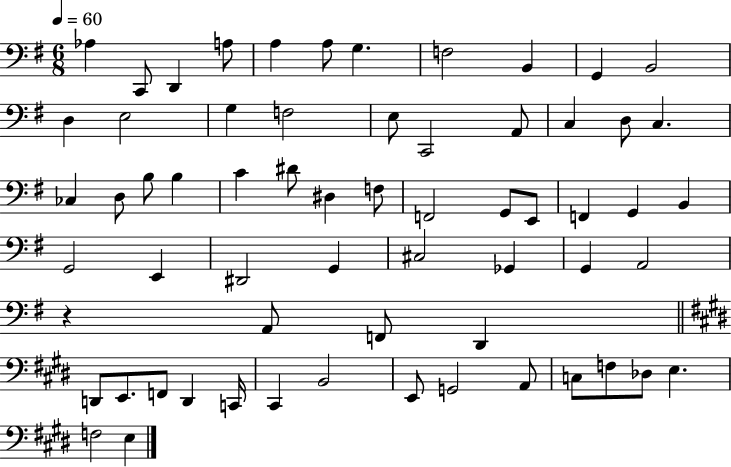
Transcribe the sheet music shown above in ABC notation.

X:1
T:
M:6/8
L:1/8
Q:1/4=60
K:G clef=bass
_A,2 C,, D,,2 =A, | A,2 A, G,3 | =F,4 B,,2 | G,,2 B,,4 |
D,2 E,4 | G,2 =F,4 | E, C,,4 A,, | C,2 D, C,3 |
_C,2 D, B, B,2 | C2 ^D ^D,2 =F, | =F,,4 G,, E,, | =F,,2 G,,2 B,,2 |
G,,4 E,,2 | ^D,,4 G,,2 | ^C,4 _G,,2 | G,,2 A,,4 |
z2 A,, =F,, D,,2 ||
K:E clef=bass
=D,, E,,3/2 =F,, =D,,2 =C,,/2 | C,,2 B,,4 | E,, =G,,4 A,, | =C, =F, _D, E,3 |
=F,4 E,2 |]